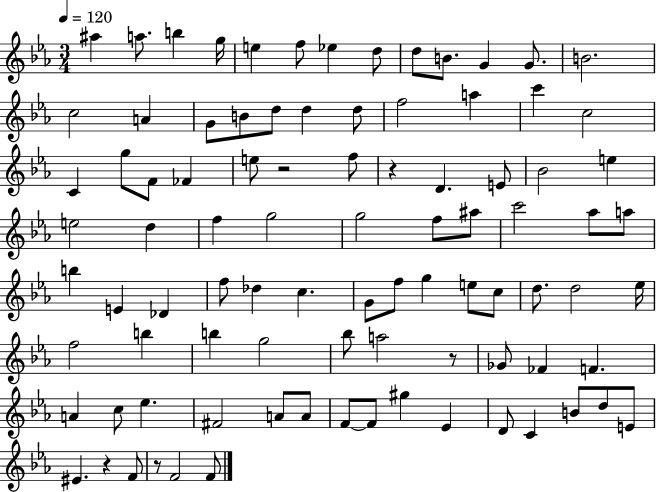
{
  \clef treble
  \numericTimeSignature
  \time 3/4
  \key ees \major
  \tempo 4 = 120
  ais''4 a''8. b''4 g''16 | e''4 f''8 ees''4 d''8 | d''8 b'8. g'4 g'8. | b'2. | \break c''2 a'4 | g'8 b'8 d''8 d''4 d''8 | f''2 a''4 | c'''4 c''2 | \break c'4 g''8 f'8 fes'4 | e''8 r2 f''8 | r4 d'4. e'8 | bes'2 e''4 | \break e''2 d''4 | f''4 g''2 | g''2 f''8 ais''8 | c'''2 aes''8 a''8 | \break b''4 e'4 des'4 | f''8 des''4 c''4. | g'8 f''8 g''4 e''8 c''8 | d''8. d''2 ees''16 | \break f''2 b''4 | b''4 g''2 | bes''8 a''2 r8 | ges'8 fes'4 f'4. | \break a'4 c''8 ees''4. | fis'2 a'8 a'8 | f'8~ f'8 gis''4 ees'4 | d'8 c'4 b'8 d''8 e'8 | \break eis'4. r4 f'8 | r8 f'2 f'8 | \bar "|."
}